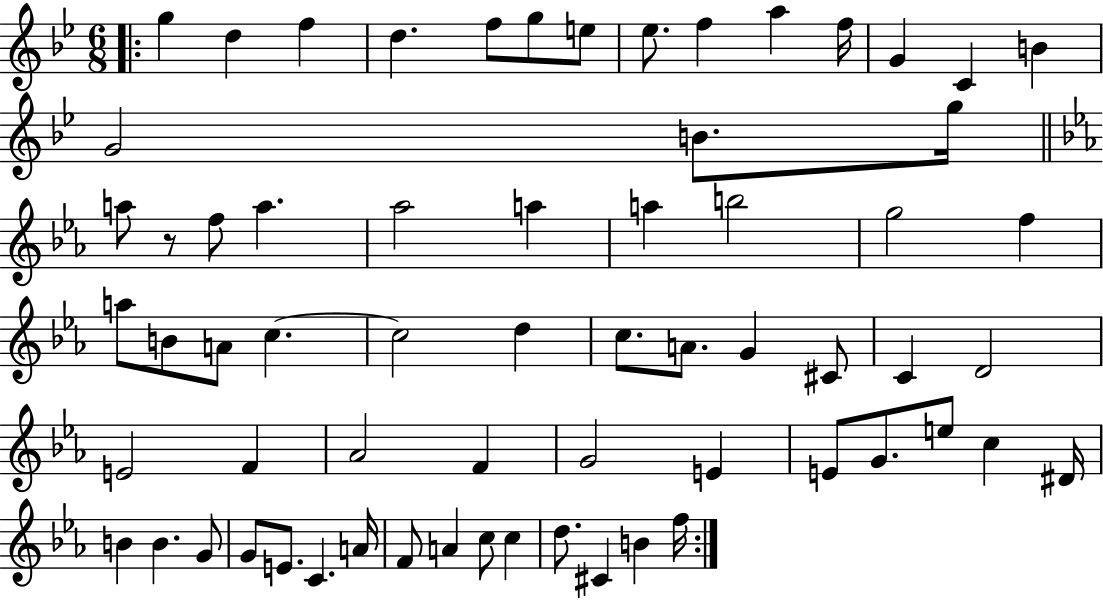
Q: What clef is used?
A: treble